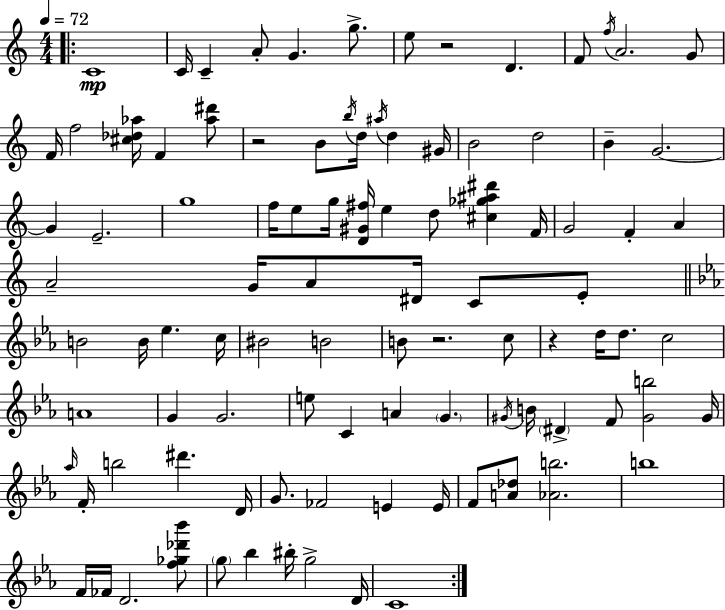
X:1
T:
M:4/4
L:1/8
Q:1/4=72
K:C
|: !mp!C8 | C/2 !tenuto!C2 .A G3 !accent!g3/2 | e z4 D3 | F {/f/2} A6 G |
F/2 f4 [^c_d_a]/2 F2 [_a^d'] | z4 B {/b/2} d/2 {/^a/2} d2 ^G/2 | B4 d4 | !tenuto!B2 G6- |
G2 !tenuto!E6 | g8 | f/2 e g/2 [D^G^f]/2 e2 d [^c_g^a^d']2 =F/2 | G4 .F2 A2 |
!tenuto!A4 G/2 A ^D/2 C .E ||
K:Eb
=B4 =B/2 e3 c/2 | ^B4 =B4 | =B z6 c | z2 d/2 d3/2 c4 |
=A8 | G2 G6 | =e C2 =A2 G3 | {/^G/2} =B/2 !accent!^D2 F [^G=b]4 ^G/2 |
{a/2} .F/2 =b4 ^d'3 =D/2 | G3/2 _F4 =E2 =E/2 | F [=A_d] [_A=b]6 | =b8 |
F/2 _F/2 D6 [=f_g_d'b'] | g b2 .^b/2 !accent!g4 D/2 | C8 :|